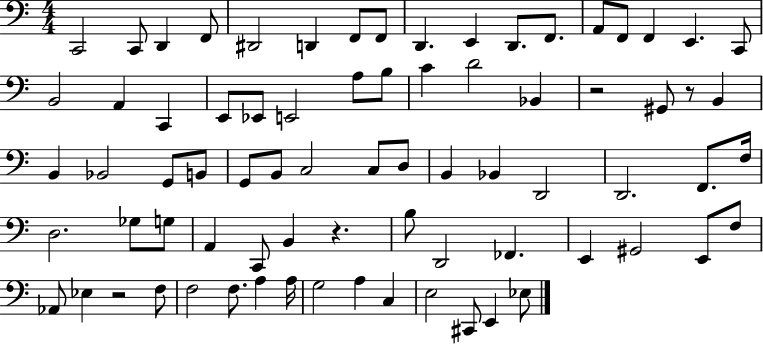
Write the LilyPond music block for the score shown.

{
  \clef bass
  \numericTimeSignature
  \time 4/4
  \key c \major
  c,2 c,8 d,4 f,8 | dis,2 d,4 f,8 f,8 | d,4. e,4 d,8. f,8. | a,8 f,8 f,4 e,4. c,8 | \break b,2 a,4 c,4 | e,8 ees,8 e,2 a8 b8 | c'4 d'2 bes,4 | r2 gis,8 r8 b,4 | \break b,4 bes,2 g,8 b,8 | g,8 b,8 c2 c8 d8 | b,4 bes,4 d,2 | d,2. f,8. f16 | \break d2. ges8 g8 | a,4 c,8 b,4 r4. | b8 d,2 fes,4. | e,4 gis,2 e,8 f8 | \break aes,8 ees4 r2 f8 | f2 f8. a4 a16 | g2 a4 c4 | e2 cis,8 e,4 ees8 | \break \bar "|."
}